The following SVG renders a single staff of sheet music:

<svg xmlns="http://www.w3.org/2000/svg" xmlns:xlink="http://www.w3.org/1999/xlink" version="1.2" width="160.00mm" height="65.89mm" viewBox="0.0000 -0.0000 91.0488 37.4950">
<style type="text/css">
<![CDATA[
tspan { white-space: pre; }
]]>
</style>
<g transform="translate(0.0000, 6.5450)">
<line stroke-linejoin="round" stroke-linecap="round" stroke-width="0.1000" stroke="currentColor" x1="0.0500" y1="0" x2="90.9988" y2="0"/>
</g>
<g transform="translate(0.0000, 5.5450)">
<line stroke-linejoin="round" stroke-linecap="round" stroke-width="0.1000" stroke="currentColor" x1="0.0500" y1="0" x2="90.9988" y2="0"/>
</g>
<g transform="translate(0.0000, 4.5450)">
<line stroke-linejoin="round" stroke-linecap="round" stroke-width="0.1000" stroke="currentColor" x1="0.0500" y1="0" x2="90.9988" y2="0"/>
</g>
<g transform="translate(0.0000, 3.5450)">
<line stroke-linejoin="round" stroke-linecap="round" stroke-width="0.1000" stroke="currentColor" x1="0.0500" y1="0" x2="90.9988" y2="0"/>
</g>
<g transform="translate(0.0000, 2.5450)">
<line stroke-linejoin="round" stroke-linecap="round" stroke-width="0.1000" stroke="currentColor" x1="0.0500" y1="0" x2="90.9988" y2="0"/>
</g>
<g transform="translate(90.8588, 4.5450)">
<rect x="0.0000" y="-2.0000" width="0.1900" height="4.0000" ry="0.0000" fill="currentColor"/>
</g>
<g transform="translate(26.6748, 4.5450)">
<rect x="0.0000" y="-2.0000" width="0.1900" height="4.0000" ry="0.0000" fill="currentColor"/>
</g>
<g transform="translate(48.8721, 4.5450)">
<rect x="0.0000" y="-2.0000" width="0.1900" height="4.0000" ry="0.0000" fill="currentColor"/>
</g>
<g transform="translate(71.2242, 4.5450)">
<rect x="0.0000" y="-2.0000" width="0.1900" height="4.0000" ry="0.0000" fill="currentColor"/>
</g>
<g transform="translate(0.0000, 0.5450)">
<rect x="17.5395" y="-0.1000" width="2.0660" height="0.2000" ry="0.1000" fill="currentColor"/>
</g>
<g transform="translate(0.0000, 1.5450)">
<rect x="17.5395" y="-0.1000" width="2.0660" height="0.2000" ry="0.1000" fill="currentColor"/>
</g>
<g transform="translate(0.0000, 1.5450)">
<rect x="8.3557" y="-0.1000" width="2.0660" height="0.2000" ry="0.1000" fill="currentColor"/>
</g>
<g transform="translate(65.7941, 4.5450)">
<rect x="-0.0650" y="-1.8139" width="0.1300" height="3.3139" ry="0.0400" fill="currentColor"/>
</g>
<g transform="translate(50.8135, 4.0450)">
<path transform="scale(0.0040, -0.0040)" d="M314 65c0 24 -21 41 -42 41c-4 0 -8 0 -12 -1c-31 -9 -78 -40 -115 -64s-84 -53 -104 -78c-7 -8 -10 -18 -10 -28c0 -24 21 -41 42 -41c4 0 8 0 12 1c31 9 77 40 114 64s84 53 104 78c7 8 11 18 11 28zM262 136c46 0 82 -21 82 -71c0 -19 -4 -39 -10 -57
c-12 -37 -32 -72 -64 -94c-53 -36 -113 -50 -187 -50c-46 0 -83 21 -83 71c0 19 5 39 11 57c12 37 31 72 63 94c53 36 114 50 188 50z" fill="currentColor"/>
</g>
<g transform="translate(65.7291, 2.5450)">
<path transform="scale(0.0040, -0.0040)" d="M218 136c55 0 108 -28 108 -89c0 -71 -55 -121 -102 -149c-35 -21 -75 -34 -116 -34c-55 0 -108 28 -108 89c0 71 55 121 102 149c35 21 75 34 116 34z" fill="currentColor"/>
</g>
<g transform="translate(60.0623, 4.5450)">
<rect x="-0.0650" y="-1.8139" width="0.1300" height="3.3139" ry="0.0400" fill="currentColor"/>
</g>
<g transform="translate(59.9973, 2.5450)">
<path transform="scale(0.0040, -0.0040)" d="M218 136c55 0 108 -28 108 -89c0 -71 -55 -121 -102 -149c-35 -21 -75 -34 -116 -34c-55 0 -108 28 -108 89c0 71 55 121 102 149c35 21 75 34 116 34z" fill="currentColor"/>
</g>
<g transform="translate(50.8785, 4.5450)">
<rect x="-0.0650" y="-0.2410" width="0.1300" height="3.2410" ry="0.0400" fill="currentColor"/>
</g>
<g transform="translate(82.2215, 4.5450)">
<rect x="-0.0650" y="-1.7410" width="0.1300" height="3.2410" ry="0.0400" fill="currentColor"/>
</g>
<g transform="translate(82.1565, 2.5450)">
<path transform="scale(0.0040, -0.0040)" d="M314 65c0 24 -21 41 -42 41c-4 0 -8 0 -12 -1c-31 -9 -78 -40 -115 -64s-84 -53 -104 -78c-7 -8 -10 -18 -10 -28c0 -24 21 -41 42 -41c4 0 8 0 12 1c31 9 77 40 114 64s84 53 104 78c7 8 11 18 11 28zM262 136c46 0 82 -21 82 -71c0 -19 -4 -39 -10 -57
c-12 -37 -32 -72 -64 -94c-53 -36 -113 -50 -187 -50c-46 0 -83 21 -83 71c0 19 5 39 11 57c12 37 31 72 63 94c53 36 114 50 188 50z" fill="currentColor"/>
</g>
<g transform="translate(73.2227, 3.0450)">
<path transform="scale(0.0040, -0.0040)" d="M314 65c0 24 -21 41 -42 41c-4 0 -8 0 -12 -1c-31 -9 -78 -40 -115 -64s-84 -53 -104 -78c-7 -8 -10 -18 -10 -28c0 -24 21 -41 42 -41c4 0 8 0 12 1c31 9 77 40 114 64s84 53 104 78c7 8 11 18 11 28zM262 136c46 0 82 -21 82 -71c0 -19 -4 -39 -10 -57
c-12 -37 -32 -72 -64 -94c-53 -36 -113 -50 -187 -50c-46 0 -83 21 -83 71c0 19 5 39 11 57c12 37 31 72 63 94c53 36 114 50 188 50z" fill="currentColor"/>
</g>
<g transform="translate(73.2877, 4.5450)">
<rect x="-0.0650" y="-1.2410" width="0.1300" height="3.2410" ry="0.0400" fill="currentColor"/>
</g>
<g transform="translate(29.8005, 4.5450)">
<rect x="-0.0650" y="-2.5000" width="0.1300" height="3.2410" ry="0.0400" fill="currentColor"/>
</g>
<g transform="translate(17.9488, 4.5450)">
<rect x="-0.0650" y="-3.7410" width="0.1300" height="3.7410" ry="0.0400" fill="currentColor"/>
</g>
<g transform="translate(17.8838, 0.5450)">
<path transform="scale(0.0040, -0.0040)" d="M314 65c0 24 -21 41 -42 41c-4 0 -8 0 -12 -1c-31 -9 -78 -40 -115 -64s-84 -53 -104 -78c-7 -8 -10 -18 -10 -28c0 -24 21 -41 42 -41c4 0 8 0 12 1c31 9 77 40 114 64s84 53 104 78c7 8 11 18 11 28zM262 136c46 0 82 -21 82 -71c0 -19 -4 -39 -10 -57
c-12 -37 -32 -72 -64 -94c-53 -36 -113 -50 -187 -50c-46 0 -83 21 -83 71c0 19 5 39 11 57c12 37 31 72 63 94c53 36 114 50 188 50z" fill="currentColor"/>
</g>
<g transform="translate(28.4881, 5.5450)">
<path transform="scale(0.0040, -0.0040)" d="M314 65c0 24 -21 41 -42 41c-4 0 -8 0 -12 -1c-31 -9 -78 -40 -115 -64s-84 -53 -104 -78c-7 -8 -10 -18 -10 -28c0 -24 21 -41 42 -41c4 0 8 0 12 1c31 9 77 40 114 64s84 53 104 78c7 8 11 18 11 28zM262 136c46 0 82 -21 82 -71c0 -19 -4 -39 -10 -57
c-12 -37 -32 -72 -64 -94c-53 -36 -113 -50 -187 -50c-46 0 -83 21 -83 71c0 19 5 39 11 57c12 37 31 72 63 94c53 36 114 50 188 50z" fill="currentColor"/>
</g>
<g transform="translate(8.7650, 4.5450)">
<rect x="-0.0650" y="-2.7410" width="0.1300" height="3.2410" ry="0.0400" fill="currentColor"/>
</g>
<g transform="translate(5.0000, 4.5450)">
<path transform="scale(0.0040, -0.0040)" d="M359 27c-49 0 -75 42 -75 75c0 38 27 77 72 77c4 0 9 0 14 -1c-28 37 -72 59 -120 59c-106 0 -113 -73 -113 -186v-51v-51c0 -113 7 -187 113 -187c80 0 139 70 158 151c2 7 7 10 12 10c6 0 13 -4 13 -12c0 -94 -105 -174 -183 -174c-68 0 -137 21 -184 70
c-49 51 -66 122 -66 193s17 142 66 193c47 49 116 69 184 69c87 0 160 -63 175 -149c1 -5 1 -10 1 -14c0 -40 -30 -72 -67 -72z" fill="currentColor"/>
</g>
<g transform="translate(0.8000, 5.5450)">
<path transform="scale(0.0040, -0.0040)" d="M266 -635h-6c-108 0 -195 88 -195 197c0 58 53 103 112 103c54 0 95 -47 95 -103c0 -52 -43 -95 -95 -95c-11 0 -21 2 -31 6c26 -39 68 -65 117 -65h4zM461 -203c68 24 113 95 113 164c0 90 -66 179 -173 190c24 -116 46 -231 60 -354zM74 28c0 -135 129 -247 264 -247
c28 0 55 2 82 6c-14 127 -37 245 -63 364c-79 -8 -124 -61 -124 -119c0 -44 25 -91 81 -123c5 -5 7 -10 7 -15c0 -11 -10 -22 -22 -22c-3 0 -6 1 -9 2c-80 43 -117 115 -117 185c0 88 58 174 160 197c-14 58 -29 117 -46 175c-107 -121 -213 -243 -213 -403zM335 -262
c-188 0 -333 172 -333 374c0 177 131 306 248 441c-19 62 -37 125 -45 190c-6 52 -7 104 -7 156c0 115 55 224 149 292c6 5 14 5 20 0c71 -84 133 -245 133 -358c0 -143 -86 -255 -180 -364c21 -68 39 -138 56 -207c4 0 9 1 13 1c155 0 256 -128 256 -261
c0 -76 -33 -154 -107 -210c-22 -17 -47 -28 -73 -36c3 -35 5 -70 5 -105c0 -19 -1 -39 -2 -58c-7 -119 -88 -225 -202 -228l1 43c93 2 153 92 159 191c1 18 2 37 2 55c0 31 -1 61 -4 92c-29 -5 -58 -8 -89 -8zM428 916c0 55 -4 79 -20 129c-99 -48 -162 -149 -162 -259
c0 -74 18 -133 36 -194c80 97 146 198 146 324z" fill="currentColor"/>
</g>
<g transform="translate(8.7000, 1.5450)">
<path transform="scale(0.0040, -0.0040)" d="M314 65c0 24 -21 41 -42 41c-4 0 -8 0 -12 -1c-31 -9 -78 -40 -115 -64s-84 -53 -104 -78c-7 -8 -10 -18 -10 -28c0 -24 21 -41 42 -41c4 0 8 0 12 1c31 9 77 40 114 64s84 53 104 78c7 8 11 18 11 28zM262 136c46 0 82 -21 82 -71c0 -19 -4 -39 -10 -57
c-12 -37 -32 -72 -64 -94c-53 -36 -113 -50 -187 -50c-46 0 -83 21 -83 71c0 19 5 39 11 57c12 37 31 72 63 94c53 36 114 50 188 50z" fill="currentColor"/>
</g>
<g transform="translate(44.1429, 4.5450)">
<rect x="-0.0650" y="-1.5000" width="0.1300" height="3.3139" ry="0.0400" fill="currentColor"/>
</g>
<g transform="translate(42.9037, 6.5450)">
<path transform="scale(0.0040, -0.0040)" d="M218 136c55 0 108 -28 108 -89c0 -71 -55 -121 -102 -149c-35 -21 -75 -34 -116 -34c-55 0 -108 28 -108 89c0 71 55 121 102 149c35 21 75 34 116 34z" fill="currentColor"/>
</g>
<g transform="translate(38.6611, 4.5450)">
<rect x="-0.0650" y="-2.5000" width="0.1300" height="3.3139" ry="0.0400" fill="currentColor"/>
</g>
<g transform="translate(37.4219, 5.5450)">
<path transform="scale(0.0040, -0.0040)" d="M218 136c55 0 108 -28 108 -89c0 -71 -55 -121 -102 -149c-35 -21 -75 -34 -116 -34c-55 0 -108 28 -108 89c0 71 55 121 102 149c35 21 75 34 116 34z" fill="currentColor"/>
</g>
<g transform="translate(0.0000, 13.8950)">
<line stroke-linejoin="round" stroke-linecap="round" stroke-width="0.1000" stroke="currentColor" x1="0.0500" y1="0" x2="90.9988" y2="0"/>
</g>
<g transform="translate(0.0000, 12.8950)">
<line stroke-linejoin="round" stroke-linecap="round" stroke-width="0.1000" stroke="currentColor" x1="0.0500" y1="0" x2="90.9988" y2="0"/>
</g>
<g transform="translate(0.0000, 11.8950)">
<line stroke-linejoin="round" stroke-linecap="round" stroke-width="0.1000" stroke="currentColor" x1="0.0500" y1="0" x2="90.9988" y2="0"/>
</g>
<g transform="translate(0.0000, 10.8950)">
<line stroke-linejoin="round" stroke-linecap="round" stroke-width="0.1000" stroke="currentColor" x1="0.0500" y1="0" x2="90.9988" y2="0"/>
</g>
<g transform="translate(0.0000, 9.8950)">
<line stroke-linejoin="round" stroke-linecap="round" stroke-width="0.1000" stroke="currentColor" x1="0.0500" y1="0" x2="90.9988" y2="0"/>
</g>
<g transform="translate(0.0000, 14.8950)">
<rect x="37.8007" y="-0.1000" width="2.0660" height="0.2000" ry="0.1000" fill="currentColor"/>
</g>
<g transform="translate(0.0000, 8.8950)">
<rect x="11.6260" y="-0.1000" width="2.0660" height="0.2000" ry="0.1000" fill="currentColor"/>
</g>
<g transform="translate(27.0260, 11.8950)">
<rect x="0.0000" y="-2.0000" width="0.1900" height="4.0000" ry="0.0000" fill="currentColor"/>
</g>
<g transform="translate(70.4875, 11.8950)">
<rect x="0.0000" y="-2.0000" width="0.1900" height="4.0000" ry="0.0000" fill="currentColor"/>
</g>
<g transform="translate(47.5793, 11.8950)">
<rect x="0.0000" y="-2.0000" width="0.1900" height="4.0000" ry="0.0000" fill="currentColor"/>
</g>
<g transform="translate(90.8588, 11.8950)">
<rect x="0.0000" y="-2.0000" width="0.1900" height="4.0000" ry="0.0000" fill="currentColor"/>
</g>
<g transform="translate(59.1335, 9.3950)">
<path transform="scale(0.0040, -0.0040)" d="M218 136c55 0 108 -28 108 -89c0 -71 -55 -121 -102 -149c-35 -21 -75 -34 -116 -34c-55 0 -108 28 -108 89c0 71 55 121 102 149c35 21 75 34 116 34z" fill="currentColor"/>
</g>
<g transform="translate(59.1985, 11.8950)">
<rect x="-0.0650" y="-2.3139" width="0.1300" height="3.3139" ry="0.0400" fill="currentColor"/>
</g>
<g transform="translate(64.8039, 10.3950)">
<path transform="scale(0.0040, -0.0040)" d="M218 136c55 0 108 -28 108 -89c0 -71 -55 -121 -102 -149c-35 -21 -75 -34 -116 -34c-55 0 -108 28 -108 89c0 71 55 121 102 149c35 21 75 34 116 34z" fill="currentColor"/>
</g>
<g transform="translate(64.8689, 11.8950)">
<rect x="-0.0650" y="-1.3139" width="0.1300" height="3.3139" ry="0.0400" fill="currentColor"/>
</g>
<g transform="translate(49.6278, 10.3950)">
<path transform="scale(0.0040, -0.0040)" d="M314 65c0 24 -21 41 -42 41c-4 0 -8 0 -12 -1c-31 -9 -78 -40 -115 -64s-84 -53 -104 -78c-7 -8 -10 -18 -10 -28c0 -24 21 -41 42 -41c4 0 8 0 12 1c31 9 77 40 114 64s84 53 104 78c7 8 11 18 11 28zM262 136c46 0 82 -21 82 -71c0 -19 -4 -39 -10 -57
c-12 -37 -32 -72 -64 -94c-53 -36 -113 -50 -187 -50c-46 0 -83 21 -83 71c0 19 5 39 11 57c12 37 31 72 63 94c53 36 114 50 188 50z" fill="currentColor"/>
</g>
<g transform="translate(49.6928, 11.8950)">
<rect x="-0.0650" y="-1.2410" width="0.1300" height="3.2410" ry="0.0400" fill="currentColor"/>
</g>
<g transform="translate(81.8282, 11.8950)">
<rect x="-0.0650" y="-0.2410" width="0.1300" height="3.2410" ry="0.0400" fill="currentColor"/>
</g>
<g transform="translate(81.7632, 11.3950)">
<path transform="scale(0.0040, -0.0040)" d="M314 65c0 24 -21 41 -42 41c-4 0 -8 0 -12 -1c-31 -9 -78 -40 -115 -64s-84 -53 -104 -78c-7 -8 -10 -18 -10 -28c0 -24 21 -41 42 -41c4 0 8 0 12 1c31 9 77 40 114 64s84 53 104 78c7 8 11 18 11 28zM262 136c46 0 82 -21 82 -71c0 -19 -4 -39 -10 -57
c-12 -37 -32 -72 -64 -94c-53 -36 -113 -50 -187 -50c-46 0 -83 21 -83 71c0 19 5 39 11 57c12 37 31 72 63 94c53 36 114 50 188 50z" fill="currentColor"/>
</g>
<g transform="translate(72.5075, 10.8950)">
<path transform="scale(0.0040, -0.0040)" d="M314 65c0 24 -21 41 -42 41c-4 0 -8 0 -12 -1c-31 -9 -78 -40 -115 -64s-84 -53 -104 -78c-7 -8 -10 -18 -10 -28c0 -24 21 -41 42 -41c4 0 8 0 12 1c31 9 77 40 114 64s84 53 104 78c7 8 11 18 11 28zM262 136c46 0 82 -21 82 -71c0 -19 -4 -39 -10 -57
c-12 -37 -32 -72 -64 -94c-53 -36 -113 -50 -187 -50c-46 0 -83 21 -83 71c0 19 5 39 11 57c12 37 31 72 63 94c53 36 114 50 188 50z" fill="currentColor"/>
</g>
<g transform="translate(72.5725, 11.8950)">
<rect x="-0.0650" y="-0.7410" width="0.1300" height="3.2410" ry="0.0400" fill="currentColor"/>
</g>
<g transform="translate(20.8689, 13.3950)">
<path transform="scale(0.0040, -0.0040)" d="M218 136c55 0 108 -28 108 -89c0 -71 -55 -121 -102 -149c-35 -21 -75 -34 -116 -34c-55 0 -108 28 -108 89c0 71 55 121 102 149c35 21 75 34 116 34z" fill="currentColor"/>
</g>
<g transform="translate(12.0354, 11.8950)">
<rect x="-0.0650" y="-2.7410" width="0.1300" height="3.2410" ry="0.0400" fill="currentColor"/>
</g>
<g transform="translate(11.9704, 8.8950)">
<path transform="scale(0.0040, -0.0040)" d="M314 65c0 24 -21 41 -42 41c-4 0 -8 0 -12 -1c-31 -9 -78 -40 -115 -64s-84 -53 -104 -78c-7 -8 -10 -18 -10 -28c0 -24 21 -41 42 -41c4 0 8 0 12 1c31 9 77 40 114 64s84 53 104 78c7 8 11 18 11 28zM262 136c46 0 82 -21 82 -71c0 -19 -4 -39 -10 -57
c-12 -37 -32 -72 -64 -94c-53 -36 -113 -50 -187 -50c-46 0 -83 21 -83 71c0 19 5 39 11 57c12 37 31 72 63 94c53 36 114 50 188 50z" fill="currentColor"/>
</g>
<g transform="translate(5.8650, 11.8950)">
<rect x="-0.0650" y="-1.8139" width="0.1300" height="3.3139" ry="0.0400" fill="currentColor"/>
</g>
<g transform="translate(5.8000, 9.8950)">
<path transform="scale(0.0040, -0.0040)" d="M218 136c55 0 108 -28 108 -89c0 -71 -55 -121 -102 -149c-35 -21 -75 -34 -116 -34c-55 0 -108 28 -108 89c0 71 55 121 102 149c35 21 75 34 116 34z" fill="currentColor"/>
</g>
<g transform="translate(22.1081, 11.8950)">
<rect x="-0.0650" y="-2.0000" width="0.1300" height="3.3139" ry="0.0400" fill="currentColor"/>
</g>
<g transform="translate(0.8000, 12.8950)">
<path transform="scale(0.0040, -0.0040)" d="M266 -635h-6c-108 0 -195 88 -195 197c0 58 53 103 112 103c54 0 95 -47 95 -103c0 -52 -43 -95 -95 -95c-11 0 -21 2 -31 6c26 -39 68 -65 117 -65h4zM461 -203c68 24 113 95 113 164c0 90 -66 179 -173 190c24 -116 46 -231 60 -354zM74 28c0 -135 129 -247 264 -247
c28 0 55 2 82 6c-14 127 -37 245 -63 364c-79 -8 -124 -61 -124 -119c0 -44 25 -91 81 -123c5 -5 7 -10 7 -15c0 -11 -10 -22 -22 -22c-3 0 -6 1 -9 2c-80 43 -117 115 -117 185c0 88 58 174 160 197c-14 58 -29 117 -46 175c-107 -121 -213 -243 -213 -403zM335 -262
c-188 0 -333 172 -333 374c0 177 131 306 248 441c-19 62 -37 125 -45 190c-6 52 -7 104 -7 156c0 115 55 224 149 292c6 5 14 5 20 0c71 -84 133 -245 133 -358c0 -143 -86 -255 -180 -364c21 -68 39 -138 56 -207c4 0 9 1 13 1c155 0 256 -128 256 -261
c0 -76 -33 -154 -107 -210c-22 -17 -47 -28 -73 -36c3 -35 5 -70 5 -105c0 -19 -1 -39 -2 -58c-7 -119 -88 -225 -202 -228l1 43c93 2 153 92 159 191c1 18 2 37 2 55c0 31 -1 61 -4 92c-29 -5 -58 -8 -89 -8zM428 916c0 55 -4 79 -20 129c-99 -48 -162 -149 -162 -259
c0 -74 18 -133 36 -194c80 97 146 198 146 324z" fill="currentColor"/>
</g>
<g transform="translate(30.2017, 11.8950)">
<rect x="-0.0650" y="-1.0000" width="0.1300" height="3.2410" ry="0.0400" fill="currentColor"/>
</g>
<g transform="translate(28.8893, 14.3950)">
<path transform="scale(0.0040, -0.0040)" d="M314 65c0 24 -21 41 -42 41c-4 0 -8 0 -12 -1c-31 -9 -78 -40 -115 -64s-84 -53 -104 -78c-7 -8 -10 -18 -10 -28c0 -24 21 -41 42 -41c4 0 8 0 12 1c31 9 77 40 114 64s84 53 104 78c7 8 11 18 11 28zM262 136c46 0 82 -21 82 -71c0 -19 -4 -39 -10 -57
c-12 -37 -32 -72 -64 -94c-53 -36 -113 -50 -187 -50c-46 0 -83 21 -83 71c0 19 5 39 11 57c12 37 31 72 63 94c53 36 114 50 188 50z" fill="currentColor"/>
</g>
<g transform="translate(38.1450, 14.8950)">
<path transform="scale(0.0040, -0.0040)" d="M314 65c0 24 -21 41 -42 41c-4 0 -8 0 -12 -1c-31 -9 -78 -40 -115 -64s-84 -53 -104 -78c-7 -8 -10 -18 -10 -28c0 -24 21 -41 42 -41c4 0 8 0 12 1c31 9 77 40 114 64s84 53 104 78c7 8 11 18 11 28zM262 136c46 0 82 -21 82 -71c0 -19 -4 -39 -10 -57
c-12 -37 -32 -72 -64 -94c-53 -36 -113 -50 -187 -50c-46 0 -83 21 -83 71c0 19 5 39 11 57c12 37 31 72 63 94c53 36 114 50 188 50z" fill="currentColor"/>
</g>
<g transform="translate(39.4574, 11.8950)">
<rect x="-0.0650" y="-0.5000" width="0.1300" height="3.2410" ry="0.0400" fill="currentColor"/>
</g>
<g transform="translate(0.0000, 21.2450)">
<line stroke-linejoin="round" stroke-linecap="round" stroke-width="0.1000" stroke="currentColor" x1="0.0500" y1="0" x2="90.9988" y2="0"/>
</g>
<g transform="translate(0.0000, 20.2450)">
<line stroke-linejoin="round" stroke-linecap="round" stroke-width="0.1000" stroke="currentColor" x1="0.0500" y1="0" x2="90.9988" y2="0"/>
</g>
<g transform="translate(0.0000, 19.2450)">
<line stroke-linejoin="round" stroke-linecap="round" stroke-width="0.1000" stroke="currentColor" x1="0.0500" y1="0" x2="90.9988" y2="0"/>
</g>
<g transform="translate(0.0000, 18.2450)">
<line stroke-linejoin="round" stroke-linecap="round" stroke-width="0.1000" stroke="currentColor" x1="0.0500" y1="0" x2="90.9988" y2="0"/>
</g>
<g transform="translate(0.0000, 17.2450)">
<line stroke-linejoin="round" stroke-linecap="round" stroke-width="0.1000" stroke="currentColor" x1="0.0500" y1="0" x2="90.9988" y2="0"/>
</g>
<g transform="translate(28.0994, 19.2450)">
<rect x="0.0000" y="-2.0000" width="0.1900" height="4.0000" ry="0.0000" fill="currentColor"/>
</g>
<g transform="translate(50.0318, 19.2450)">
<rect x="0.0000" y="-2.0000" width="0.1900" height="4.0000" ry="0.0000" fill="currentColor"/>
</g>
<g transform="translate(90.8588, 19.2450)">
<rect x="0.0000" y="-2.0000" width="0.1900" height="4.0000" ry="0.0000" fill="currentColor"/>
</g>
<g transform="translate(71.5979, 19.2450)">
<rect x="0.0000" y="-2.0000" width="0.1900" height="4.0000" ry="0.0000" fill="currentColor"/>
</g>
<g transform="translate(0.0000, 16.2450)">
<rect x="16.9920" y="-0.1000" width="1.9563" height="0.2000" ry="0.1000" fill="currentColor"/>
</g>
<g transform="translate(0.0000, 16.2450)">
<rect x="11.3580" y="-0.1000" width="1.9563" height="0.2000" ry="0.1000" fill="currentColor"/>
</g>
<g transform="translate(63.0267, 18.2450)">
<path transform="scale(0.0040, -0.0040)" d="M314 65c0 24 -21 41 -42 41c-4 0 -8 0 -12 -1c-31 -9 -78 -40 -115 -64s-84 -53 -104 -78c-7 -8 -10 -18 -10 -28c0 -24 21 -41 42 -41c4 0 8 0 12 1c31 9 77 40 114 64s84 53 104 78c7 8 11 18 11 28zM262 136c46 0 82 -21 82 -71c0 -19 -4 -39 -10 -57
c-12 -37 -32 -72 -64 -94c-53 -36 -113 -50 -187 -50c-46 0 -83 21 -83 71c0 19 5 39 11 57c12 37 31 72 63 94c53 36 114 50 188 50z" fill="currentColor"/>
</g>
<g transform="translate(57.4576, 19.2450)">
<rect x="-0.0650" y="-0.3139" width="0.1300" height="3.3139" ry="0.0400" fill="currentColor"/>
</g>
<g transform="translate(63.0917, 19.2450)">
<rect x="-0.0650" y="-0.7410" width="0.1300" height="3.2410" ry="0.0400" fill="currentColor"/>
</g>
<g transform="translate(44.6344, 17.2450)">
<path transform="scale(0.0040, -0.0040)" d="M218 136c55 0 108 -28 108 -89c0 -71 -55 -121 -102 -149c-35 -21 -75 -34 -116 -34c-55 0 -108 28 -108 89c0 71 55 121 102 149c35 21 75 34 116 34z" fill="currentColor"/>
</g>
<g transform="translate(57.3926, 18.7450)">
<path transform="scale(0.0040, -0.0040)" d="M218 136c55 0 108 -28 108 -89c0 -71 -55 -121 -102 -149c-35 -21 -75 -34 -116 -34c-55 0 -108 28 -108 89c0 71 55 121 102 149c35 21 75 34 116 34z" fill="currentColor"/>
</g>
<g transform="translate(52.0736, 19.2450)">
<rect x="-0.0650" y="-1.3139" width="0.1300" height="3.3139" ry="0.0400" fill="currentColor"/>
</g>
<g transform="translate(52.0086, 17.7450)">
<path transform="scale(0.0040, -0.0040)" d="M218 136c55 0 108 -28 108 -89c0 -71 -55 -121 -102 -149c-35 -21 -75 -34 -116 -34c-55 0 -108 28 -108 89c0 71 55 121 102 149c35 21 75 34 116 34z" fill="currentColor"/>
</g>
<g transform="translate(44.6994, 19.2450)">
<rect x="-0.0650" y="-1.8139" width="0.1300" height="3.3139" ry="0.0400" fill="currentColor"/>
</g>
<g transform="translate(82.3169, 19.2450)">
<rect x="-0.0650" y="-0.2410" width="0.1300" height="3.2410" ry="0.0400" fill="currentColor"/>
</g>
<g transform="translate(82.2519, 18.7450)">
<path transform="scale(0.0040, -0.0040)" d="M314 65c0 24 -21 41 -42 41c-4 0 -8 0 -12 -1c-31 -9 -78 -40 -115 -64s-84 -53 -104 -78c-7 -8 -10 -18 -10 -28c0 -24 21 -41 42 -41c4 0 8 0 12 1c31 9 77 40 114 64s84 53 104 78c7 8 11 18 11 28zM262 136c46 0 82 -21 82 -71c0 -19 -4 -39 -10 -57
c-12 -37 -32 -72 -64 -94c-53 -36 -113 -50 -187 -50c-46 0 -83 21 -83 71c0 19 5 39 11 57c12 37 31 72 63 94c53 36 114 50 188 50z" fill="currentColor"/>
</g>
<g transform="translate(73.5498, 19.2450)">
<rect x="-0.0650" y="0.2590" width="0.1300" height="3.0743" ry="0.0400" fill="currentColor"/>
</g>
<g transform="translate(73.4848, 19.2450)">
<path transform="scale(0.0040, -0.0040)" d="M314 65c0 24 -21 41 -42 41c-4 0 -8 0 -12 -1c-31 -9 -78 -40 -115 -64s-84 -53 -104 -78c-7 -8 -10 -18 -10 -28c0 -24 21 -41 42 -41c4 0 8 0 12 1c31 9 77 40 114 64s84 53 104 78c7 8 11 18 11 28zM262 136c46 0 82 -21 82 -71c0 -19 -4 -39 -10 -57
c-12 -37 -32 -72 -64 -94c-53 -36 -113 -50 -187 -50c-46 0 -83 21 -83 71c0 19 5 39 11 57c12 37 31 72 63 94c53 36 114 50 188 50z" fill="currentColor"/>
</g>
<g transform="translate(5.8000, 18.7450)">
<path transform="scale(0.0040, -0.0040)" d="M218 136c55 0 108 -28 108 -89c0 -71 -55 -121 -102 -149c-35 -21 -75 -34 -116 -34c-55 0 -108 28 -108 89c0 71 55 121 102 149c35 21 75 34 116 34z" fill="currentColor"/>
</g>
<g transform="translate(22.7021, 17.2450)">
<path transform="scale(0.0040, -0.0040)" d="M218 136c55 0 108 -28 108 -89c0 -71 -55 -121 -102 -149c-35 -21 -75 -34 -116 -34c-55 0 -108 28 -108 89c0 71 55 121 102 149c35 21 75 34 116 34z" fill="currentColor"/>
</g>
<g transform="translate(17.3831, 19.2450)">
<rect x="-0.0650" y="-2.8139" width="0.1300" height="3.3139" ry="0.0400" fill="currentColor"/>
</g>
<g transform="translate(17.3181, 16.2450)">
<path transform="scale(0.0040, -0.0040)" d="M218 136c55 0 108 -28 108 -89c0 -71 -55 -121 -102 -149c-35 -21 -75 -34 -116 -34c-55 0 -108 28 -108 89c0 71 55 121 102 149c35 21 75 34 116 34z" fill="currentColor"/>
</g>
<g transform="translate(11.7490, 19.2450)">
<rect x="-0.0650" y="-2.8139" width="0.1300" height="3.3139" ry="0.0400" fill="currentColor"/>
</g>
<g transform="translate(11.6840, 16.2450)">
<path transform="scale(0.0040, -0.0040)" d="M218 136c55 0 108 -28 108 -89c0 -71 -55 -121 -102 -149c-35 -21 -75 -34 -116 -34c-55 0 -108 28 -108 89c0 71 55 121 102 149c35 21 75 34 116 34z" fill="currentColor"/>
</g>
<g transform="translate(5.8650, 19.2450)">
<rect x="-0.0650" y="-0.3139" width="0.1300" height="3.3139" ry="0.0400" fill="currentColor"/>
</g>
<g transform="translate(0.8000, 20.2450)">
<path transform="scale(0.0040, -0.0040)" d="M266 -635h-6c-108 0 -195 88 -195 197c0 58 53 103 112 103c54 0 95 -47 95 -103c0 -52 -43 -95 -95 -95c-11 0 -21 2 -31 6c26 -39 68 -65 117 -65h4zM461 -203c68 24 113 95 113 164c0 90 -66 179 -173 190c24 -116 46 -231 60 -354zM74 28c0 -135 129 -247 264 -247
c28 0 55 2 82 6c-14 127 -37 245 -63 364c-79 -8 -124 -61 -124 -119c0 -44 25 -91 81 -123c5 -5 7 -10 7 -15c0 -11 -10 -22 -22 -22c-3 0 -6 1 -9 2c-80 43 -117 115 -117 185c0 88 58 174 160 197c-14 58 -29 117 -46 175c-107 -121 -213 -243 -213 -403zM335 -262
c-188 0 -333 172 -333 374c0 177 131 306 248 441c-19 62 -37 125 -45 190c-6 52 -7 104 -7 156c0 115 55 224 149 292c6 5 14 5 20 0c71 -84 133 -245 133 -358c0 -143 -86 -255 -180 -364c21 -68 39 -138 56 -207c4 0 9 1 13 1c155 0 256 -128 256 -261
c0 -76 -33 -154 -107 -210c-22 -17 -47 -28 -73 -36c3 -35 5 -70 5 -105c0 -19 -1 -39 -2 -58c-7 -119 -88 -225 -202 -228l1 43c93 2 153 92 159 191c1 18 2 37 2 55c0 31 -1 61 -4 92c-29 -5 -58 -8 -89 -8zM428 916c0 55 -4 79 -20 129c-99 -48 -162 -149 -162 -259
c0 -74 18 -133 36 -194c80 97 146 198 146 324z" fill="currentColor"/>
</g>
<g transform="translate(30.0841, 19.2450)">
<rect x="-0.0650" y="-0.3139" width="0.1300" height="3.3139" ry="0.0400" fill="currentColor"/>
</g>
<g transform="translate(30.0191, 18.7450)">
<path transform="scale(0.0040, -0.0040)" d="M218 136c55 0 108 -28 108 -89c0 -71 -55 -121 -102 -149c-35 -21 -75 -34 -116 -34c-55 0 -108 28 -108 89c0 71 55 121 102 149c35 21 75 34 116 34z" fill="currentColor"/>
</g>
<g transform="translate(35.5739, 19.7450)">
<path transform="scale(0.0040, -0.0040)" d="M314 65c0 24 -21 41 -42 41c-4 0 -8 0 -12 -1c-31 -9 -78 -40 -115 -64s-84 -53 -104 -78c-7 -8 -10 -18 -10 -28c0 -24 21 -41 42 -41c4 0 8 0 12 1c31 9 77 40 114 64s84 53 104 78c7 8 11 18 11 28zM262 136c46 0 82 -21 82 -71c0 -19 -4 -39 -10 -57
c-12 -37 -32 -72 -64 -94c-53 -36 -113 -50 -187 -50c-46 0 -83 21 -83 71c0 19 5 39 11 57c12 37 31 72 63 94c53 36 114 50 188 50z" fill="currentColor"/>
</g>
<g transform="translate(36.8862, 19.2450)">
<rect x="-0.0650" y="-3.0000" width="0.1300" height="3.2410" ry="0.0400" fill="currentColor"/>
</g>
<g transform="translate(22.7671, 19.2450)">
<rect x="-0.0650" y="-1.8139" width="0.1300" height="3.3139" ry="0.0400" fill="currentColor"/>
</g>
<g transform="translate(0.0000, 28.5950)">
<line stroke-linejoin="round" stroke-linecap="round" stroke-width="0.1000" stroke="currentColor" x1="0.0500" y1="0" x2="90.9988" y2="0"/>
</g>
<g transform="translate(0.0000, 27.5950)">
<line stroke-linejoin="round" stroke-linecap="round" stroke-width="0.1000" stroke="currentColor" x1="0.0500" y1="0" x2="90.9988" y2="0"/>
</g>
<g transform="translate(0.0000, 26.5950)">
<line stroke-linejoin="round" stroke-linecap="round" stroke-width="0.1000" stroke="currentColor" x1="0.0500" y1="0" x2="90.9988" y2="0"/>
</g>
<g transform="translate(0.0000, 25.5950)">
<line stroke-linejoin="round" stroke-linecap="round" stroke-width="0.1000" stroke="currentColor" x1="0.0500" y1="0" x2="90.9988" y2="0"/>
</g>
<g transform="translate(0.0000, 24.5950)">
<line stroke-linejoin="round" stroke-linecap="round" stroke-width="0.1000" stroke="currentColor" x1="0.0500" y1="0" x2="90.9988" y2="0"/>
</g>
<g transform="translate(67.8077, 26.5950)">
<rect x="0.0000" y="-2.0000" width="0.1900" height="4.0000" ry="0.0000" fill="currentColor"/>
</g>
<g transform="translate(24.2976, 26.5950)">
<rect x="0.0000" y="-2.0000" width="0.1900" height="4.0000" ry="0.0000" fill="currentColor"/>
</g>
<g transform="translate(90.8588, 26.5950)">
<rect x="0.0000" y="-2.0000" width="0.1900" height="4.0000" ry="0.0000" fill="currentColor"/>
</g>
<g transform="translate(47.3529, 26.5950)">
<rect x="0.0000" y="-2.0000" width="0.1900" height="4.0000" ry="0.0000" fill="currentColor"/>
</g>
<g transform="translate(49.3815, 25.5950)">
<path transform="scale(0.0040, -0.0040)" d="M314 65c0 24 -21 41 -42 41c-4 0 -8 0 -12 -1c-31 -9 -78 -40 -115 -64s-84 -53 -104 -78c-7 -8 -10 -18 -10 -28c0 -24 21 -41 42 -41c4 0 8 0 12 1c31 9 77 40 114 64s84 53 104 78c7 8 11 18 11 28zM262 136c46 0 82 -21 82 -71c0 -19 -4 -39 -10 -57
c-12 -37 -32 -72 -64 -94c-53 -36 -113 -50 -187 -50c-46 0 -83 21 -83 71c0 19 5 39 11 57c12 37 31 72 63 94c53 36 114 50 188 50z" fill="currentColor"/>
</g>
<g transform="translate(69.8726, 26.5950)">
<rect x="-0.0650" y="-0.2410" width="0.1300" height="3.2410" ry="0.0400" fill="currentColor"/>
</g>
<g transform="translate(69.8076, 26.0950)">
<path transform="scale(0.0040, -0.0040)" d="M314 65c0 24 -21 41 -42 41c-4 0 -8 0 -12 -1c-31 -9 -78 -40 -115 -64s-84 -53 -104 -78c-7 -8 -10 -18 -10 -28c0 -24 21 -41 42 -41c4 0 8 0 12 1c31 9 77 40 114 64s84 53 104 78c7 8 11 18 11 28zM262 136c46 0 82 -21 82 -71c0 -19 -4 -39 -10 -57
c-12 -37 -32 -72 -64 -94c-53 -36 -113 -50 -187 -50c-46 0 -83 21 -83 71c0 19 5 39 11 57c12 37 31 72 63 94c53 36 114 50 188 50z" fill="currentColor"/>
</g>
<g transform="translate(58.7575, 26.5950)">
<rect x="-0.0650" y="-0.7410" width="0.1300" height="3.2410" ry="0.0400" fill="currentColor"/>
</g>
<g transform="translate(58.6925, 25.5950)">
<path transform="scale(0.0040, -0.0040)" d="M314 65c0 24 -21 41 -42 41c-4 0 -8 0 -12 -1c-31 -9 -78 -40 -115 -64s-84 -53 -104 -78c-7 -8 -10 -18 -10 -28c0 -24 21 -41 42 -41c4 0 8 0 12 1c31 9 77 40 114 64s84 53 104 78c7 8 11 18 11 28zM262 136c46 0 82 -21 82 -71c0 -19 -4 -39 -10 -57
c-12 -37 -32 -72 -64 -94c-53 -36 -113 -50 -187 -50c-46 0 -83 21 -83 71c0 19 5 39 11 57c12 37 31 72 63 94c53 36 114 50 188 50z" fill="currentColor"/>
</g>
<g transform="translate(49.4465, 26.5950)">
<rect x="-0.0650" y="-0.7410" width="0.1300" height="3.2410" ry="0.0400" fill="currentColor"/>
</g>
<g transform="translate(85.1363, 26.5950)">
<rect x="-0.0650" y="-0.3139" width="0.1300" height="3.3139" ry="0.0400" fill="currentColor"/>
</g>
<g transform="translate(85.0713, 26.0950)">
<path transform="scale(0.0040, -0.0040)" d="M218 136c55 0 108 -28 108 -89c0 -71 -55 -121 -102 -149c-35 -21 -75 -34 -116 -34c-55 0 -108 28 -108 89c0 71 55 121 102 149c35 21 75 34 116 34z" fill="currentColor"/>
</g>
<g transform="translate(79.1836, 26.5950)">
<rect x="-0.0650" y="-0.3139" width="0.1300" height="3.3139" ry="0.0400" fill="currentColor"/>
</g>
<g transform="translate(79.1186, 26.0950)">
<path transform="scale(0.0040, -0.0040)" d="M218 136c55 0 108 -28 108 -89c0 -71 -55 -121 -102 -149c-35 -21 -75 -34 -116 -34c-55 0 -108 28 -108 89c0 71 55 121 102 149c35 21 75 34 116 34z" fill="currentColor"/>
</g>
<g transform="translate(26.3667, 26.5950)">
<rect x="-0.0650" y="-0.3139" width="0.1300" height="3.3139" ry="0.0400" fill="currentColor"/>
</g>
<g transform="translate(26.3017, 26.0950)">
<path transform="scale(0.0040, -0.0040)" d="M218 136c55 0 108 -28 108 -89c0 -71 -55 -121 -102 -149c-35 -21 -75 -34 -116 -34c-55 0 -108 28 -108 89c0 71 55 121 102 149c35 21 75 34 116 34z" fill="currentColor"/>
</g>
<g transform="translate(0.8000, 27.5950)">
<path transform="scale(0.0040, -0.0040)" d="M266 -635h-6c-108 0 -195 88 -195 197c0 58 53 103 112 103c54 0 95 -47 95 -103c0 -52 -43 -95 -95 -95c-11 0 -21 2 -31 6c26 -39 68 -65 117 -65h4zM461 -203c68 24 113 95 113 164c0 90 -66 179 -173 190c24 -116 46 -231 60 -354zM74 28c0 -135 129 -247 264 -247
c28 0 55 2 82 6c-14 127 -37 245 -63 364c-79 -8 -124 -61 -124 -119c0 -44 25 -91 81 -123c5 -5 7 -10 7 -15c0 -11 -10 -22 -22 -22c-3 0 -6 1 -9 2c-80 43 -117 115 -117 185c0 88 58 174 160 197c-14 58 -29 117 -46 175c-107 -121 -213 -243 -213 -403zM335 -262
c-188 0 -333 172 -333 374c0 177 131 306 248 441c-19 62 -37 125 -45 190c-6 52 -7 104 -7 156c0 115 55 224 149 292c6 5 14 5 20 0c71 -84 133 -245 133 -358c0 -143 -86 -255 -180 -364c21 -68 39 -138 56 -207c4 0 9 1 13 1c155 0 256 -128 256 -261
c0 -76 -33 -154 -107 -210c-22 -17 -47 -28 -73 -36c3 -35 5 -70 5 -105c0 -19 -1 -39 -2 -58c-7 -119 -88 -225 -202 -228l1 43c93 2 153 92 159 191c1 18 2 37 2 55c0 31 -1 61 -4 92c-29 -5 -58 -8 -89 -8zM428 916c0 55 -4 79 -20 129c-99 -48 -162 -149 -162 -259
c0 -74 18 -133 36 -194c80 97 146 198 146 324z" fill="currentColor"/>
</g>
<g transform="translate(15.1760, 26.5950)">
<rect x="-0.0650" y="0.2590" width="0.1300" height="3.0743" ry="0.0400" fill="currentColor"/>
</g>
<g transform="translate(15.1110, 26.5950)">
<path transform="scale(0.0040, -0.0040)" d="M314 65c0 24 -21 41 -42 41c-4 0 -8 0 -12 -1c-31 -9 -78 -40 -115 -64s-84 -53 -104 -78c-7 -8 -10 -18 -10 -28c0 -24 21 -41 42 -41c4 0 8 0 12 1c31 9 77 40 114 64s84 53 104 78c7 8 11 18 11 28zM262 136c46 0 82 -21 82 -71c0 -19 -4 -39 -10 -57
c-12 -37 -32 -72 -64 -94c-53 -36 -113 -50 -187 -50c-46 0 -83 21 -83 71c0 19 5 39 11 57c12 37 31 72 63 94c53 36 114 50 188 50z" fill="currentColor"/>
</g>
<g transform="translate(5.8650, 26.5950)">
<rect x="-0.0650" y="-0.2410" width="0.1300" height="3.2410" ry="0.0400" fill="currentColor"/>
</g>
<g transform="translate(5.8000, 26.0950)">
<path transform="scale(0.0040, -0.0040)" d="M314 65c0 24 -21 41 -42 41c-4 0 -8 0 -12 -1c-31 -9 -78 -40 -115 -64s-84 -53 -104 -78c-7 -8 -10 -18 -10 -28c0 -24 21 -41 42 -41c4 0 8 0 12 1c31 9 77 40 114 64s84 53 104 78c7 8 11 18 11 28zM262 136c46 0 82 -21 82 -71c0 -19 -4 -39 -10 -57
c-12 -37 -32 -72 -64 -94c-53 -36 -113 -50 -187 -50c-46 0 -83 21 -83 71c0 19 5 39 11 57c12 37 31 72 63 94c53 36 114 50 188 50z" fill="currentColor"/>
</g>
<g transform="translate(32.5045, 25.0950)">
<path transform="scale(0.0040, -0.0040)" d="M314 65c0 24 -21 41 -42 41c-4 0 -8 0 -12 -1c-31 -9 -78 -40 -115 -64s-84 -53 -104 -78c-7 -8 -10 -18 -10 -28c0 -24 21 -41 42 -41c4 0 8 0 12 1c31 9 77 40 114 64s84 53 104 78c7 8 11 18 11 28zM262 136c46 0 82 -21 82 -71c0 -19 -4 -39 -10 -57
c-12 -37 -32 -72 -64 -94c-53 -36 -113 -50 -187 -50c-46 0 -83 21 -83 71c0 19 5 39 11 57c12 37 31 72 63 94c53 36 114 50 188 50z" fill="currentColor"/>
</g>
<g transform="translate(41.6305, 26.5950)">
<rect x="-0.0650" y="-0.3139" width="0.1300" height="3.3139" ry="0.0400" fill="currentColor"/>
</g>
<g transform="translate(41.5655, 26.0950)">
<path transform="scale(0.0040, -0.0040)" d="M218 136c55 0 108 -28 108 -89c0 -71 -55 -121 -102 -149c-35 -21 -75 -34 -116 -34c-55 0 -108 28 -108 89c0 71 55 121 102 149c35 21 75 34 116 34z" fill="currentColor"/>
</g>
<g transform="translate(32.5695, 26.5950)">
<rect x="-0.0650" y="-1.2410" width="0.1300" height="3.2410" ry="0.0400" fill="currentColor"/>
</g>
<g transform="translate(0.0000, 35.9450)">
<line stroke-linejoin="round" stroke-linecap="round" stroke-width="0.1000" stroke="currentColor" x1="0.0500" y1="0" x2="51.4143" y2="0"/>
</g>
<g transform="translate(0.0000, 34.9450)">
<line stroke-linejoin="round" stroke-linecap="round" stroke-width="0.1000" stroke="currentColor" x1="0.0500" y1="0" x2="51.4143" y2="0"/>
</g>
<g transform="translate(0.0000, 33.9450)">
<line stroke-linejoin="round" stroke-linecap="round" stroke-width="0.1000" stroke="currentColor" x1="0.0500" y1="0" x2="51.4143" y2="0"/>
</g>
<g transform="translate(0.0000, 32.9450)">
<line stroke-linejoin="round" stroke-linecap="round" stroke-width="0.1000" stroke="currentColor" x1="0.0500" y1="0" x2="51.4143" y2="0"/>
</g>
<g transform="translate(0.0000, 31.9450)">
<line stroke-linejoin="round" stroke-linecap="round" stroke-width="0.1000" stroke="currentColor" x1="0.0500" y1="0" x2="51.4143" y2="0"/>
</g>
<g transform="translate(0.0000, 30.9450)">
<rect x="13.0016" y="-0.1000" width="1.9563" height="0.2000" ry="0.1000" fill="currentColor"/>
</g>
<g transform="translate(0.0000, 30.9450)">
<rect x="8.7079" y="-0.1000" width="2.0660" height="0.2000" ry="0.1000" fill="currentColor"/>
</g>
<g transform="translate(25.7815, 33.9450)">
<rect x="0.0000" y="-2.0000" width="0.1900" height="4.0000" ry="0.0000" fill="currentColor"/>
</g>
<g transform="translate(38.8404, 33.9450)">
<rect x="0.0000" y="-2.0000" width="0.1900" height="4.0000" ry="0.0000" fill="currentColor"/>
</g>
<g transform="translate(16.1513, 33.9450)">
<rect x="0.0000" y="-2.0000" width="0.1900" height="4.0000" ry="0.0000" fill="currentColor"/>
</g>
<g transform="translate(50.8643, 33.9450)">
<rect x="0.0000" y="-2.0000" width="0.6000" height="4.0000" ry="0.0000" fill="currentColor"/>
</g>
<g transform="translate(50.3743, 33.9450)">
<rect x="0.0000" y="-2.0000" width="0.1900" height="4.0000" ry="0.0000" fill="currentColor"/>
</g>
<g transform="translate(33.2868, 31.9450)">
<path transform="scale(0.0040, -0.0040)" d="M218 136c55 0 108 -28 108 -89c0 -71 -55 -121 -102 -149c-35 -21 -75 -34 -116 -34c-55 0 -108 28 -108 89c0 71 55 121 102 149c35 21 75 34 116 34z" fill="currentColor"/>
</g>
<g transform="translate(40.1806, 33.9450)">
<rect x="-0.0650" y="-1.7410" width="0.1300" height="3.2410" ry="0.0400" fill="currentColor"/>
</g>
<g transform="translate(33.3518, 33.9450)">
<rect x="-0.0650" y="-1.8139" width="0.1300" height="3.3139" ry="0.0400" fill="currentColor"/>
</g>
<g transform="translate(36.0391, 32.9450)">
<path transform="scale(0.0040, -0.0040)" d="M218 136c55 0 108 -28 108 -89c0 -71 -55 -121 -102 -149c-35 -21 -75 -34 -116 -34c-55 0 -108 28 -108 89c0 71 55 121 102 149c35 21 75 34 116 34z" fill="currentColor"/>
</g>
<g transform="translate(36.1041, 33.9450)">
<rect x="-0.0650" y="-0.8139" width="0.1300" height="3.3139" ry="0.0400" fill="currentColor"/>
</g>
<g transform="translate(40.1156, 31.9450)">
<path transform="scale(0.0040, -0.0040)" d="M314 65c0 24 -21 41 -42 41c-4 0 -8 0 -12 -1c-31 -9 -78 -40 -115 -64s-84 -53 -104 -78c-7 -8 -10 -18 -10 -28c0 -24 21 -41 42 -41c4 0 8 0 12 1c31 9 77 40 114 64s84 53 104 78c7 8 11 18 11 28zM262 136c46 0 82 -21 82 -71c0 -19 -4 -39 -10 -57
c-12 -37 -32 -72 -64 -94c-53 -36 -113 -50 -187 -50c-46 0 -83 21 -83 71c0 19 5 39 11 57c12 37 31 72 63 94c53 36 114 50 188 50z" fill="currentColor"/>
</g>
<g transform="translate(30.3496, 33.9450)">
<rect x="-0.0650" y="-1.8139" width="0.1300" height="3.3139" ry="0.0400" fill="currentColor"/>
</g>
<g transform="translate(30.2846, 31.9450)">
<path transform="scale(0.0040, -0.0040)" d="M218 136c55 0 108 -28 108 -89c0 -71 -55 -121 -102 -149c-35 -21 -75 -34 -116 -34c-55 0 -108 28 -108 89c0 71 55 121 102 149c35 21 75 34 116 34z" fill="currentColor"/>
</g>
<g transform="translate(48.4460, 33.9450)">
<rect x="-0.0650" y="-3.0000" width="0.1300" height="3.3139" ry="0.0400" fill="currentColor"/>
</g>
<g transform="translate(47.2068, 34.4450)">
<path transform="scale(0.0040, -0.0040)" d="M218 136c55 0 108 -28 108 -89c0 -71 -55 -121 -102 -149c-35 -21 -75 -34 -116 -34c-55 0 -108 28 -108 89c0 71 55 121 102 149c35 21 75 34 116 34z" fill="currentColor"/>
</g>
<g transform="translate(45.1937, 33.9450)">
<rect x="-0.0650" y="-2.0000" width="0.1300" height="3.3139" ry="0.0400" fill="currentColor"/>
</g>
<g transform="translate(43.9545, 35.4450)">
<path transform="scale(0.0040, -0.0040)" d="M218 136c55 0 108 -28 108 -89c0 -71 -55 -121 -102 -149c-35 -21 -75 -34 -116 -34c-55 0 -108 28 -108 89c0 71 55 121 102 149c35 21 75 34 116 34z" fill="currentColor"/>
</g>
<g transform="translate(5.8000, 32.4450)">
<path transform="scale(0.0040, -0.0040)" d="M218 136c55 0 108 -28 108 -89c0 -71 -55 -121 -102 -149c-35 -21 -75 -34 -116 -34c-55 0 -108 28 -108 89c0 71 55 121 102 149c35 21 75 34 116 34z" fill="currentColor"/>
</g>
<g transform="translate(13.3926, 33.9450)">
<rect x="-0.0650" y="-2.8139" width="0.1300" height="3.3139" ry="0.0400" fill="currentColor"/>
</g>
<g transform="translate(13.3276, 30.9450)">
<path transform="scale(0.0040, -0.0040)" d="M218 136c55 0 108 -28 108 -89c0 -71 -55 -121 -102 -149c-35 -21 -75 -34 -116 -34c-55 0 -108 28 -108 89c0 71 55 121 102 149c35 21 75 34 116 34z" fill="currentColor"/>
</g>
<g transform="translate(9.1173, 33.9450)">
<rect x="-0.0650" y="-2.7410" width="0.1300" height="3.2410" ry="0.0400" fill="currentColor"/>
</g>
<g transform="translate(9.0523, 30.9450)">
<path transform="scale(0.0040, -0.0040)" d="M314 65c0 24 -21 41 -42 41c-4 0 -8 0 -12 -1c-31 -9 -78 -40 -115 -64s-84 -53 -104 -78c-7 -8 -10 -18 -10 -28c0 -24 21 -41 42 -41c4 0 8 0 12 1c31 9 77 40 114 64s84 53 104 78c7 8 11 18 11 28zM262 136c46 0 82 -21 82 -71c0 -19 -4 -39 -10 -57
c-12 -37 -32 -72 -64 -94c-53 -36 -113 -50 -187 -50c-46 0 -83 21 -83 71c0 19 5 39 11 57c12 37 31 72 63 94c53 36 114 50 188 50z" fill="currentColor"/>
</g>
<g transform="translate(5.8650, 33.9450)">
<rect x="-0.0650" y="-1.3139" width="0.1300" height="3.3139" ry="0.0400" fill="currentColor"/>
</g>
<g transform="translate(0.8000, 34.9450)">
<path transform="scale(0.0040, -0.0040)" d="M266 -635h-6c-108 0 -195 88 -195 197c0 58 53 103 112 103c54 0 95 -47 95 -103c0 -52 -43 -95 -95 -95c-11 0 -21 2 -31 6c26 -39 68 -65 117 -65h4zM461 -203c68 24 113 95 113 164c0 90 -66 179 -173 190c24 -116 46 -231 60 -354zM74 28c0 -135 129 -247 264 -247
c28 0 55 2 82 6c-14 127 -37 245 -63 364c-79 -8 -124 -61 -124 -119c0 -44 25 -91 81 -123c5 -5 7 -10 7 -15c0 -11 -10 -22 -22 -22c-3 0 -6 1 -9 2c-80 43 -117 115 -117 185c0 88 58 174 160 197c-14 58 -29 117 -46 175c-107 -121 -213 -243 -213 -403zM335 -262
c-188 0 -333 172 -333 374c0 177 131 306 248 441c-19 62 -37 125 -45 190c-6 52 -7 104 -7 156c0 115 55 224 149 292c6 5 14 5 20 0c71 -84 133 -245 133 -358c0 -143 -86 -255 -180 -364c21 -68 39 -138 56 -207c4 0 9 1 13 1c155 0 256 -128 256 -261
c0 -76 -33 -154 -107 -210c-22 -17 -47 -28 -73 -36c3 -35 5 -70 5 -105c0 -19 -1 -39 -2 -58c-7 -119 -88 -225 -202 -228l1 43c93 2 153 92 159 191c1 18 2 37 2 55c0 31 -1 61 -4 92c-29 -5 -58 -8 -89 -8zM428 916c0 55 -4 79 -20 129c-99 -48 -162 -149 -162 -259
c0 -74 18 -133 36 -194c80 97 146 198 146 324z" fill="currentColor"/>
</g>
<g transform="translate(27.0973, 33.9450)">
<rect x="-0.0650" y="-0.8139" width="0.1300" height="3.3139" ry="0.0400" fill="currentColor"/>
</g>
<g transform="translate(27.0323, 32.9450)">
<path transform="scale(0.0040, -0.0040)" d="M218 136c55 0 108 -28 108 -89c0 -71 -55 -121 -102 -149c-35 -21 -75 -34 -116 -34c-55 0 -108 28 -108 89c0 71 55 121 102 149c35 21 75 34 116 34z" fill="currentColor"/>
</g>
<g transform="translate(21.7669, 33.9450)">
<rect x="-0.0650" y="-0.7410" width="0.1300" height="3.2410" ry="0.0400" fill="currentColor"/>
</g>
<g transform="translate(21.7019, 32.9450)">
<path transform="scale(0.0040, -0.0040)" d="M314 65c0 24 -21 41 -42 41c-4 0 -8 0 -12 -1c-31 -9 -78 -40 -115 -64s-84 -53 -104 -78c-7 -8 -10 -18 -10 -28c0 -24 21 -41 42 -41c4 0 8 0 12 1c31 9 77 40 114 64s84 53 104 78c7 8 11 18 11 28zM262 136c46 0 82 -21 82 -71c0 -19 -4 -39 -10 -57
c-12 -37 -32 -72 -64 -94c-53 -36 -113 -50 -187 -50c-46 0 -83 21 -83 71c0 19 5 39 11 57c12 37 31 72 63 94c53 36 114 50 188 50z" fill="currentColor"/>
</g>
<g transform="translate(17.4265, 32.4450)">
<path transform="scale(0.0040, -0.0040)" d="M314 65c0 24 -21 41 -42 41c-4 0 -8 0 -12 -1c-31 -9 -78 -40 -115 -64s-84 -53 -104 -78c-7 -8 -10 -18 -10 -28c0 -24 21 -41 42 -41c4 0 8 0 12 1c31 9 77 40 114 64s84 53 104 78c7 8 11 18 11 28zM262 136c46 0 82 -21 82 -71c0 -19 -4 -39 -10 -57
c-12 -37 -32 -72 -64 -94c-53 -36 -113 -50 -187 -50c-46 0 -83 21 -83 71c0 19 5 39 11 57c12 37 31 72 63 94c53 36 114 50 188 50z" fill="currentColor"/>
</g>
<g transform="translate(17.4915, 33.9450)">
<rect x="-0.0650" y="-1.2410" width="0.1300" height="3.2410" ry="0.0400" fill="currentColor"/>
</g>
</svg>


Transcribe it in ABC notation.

X:1
T:
M:C
L:1/8
K:C
a4 c'4 | G4 G2 E2 | c4 f2 f2 | e4 f4 |
f2 a4 F2 | D4 C4 | e4 g2 e2 | d4 c4 |
c2 a2 a2 f2 | c2 A4 f2 | e2 c2 d4 | B4 c4 |
c4 B4 | c2 e4 c2 | d4 d4 | c4 c2 c2 |
e2 a4 a2 | e4 d4 | d2 f2 f2 d2 | f4 F2 A2 |]